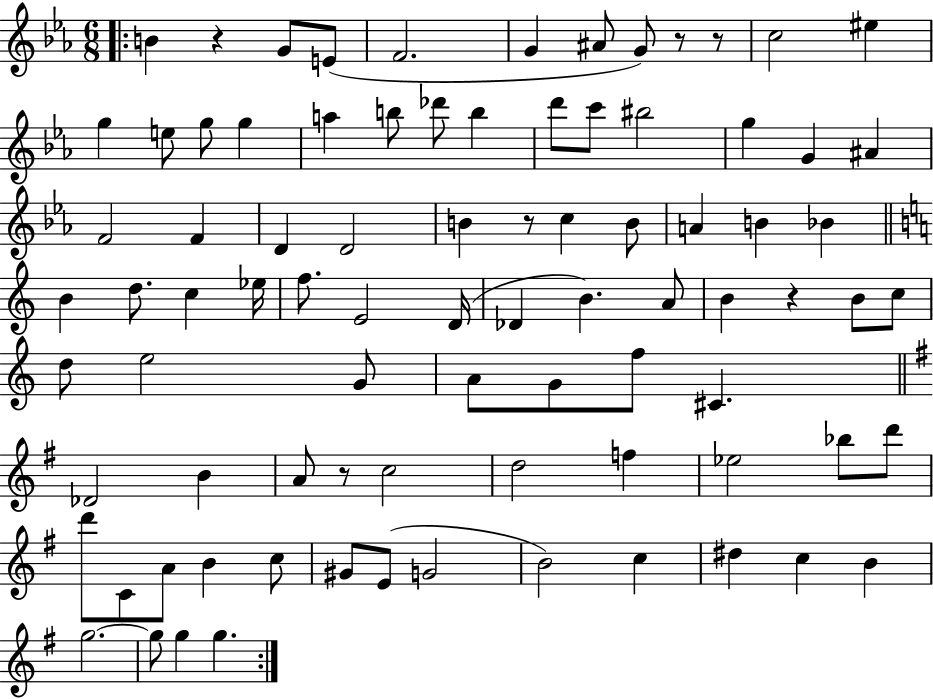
X:1
T:
M:6/8
L:1/8
K:Eb
|: =B2 z2 G (=E | F6 | G2 ^A G) z z | c4 ^e2 |
g2 =e g g2 | =a2 =b _d' =b2 | d' c' ^b4 | g2 G2 ^A2 |
F4 F2 | D2 D4 | =B2 z c2 =B | =A2 =B2 _B2 ||
K:C
B2 d3/2 c2 _e/2 | f3/2 E4 (D/2 | _D2 B3) A | B2 z2 B c |
d e4 G | A G f ^C3 ||
K:G
_D4 B2 | A z c4 | d4 =f2 | _e4 _b d' |
d' C A B2 c | ^G (E =G4 | B4) c2 | ^d2 c2 B2 |
g6- | g g2 g3 :|